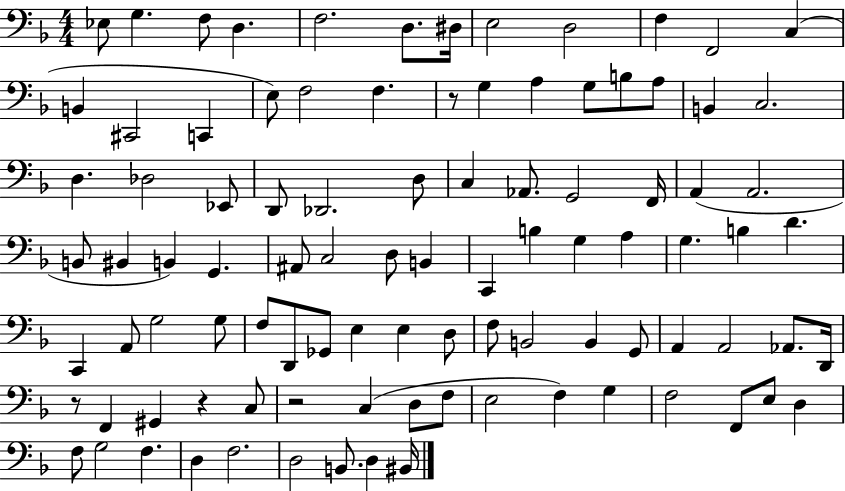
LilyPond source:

{
  \clef bass
  \numericTimeSignature
  \time 4/4
  \key f \major
  ees8 g4. f8 d4. | f2. d8. dis16 | e2 d2 | f4 f,2 c4( | \break b,4 cis,2 c,4 | e8) f2 f4. | r8 g4 a4 g8 b8 a8 | b,4 c2. | \break d4. des2 ees,8 | d,8 des,2. d8 | c4 aes,8. g,2 f,16 | a,4( a,2. | \break b,8 bis,4 b,4) g,4. | ais,8 c2 d8 b,4 | c,4 b4 g4 a4 | g4. b4 d'4. | \break c,4 a,8 g2 g8 | f8 d,8 ges,8 e4 e4 d8 | f8 b,2 b,4 g,8 | a,4 a,2 aes,8. d,16 | \break r8 f,4 gis,4 r4 c8 | r2 c4( d8 f8 | e2 f4) g4 | f2 f,8 e8 d4 | \break f8 g2 f4. | d4 f2. | d2 b,8. d4 bis,16 | \bar "|."
}